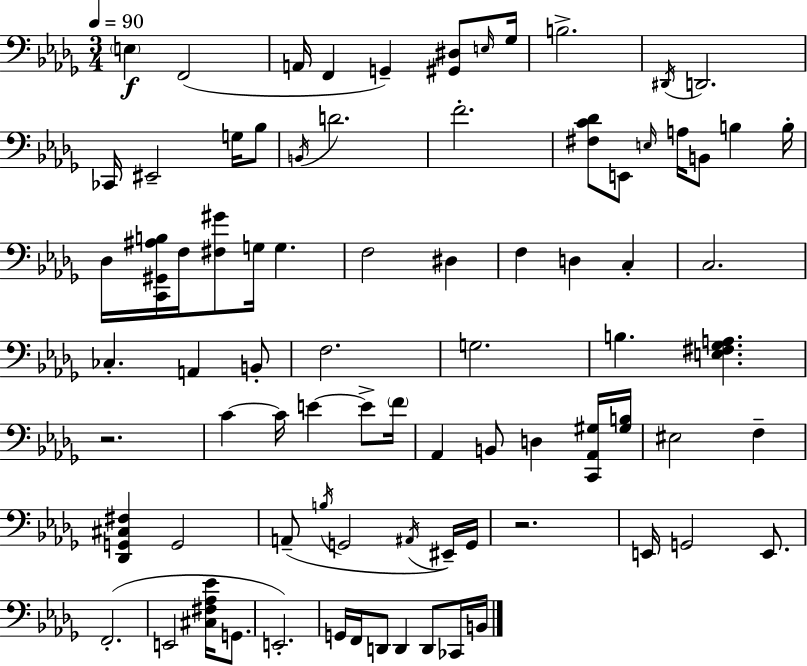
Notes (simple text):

E3/q F2/h A2/s F2/q G2/q [G#2,D#3]/e {E3/s} Gb3/s B3/h. {D#2/s} D2/h. Cb2/s E#2/h G3/s Bb3/e {B2/s} D4/h. F4/h. [F#3,C4,Db4]/e E2/e {E3/s} A3/s B2/e B3/q B3/s Db3/s [C2,G#2,A#3,B3]/s F3/s [F#3,G#4]/e G3/s G3/q. F3/h D#3/q F3/q D3/q C3/q C3/h. Cb3/q. A2/q B2/e F3/h. G3/h. B3/q. [E3,F#3,Gb3,A3]/q. R/h. C4/q C4/s E4/q E4/e F4/s Ab2/q B2/e D3/q [C2,Ab2,G#3]/s [G#3,B3]/s E#3/h F3/q [Db2,G2,C#3,F#3]/q G2/h A2/e {B3/s} G2/h {A#2/s} E#2/s G2/s R/h. E2/s G2/h E2/e. F2/h. E2/h [C#3,F#3,Ab3,Eb4]/s G2/e. E2/h. G2/s F2/s D2/e D2/q D2/e Cb2/s B2/s